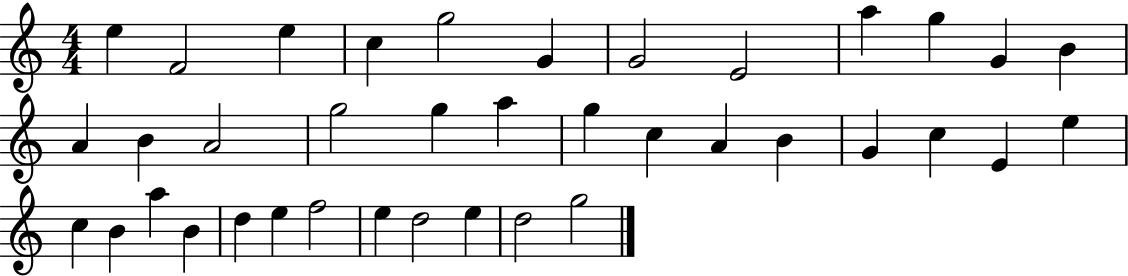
X:1
T:
M:4/4
L:1/8
K:C
e2 F4 e2 | c2 g4 G2 | G4 E4 | a2 g2 G2 B2 |
A2 B2 A4 | g4 g2 a2 | g2 c2 A2 B2 | G2 c2 E2 e2 |
c2 B2 a2 B2 | d2 e2 f4 | e2 d4 e2 | d4 g4 |]